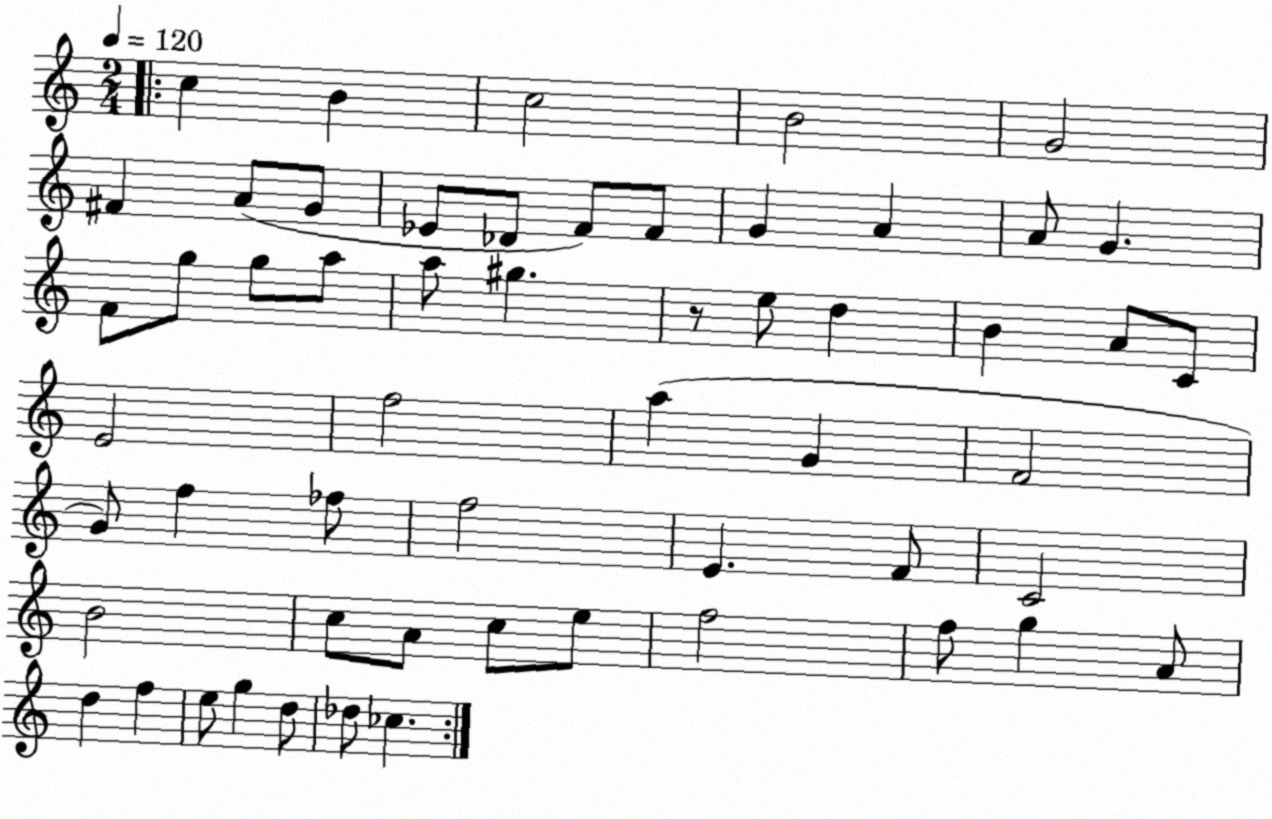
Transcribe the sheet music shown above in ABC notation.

X:1
T:
M:2/4
L:1/8
Q:1/4=120
K:C
|: c2 B2 | c4 | B4 | G4 |
^F2 (A G | _E _D F) F | G2 A2 | A G3 |
F g g a | a ^g3 | z e d2 | B2 A C |
E4 | f4 | (a2 G2 | F4 |
G) f2 _f | f4 | E3 F | C4 |
B4 | c A c e | f4 | f g2 A |
d2 f2 | e g2 d | _d _c3 :|